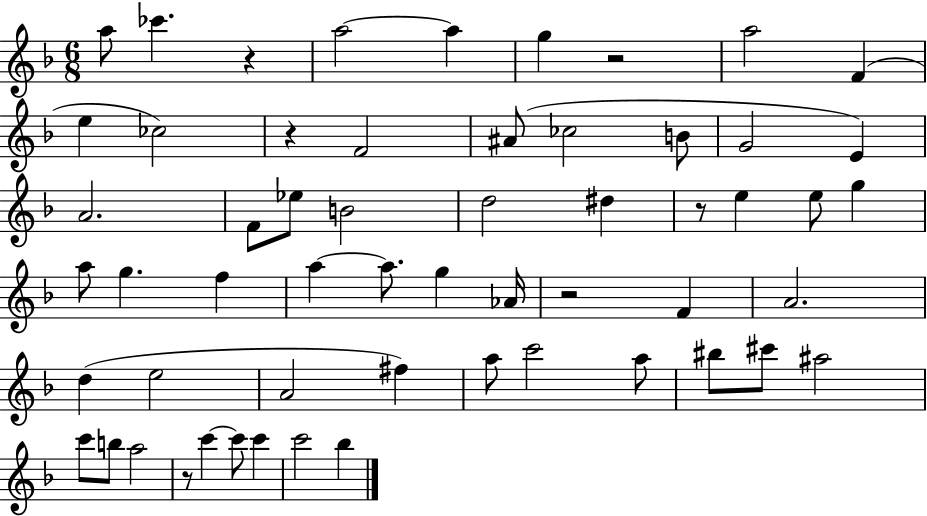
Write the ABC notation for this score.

X:1
T:
M:6/8
L:1/8
K:F
a _c'3 z2 | a4- a2 | g2 z4 | a4 (F2 |
e2 _c4) | z2 F4 | (^A _c4 =B | G4 E2) |
A6 | F _e =B4 | d4 ^d2 | z e2 e g2 |
a g3 f2 | a2- a3/2 g2 _A/2 | z4 F2 | A6 |
(d2 e4 | A4 ^f2) | a c'4 a | ^b ^c' ^a4 |
c' =b a4 | z c'2- c' c'2 | c'4 b2 |]